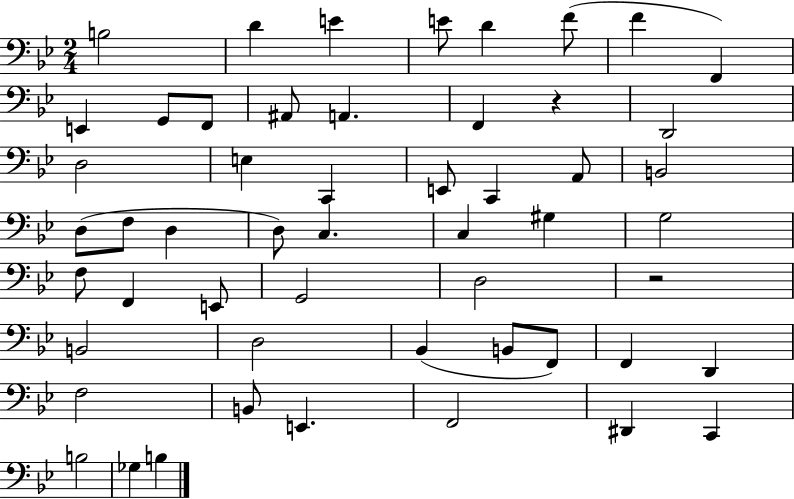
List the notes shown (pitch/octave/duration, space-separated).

B3/h D4/q E4/q E4/e D4/q F4/e F4/q F2/q E2/q G2/e F2/e A#2/e A2/q. F2/q R/q D2/h D3/h E3/q C2/q E2/e C2/q A2/e B2/h D3/e F3/e D3/q D3/e C3/q. C3/q G#3/q G3/h F3/e F2/q E2/e G2/h D3/h R/h B2/h D3/h Bb2/q B2/e F2/e F2/q D2/q F3/h B2/e E2/q. F2/h D#2/q C2/q B3/h Gb3/q B3/q